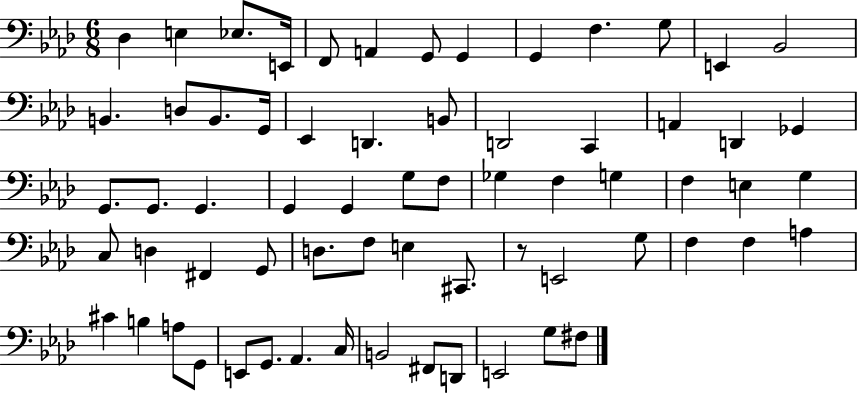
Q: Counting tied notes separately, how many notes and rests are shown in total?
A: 66